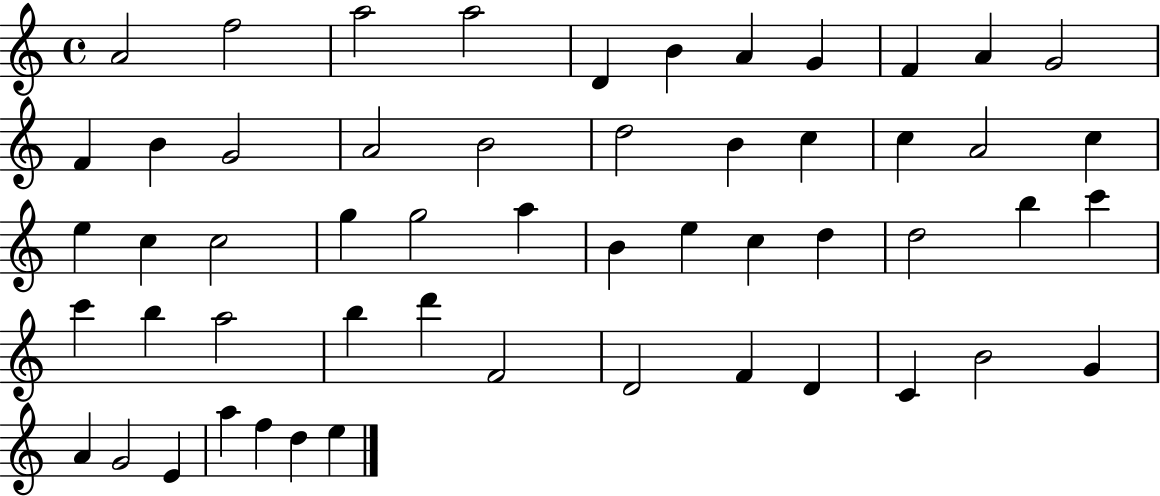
A4/h F5/h A5/h A5/h D4/q B4/q A4/q G4/q F4/q A4/q G4/h F4/q B4/q G4/h A4/h B4/h D5/h B4/q C5/q C5/q A4/h C5/q E5/q C5/q C5/h G5/q G5/h A5/q B4/q E5/q C5/q D5/q D5/h B5/q C6/q C6/q B5/q A5/h B5/q D6/q F4/h D4/h F4/q D4/q C4/q B4/h G4/q A4/q G4/h E4/q A5/q F5/q D5/q E5/q